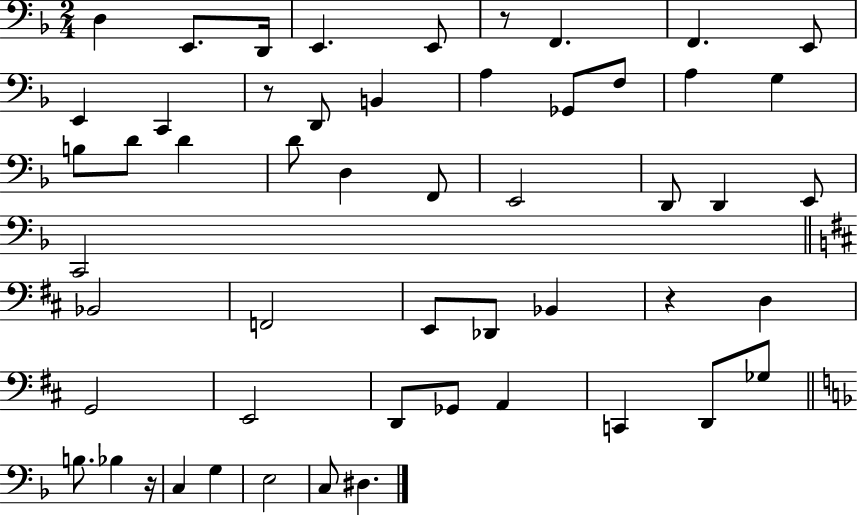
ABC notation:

X:1
T:
M:2/4
L:1/8
K:F clef=bass
D,2 E,,3/2 D,,/2 | E,,3 E,, | z F,,3 | F,,3 E,, |
E,,2 C,,2 | z D,, =B,,2 | A,2 _G,, F, | A,2 G,2 |
=B, D D2 | D D,2 F,, | E,,4 | D,, D,,2 E,, |
C,,4 ||
K:D clef=bass
_B,,4 | =F,,4 | E,, _D,, _B,,2 | z2 D,2 |
G,,4 | E,,4 | D,, _G,, A,,2 | =C,,2 D,, _G, ||
K:Dm clef=bass
=B,3/2 _B,2 z/2 | C,2 G,2 | E,4 | C, ^D,3 |]